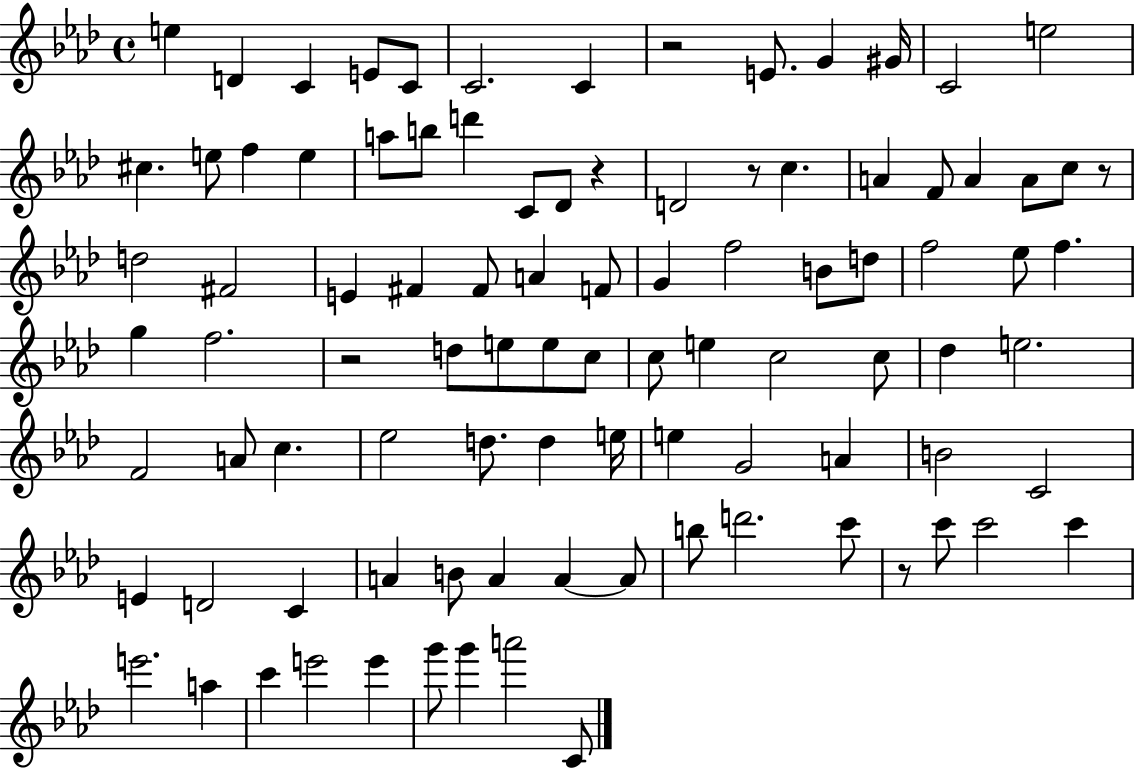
E5/q D4/q C4/q E4/e C4/e C4/h. C4/q R/h E4/e. G4/q G#4/s C4/h E5/h C#5/q. E5/e F5/q E5/q A5/e B5/e D6/q C4/e Db4/e R/q D4/h R/e C5/q. A4/q F4/e A4/q A4/e C5/e R/e D5/h F#4/h E4/q F#4/q F#4/e A4/q F4/e G4/q F5/h B4/e D5/e F5/h Eb5/e F5/q. G5/q F5/h. R/h D5/e E5/e E5/e C5/e C5/e E5/q C5/h C5/e Db5/q E5/h. F4/h A4/e C5/q. Eb5/h D5/e. D5/q E5/s E5/q G4/h A4/q B4/h C4/h E4/q D4/h C4/q A4/q B4/e A4/q A4/q A4/e B5/e D6/h. C6/e R/e C6/e C6/h C6/q E6/h. A5/q C6/q E6/h E6/q G6/e G6/q A6/h C4/e